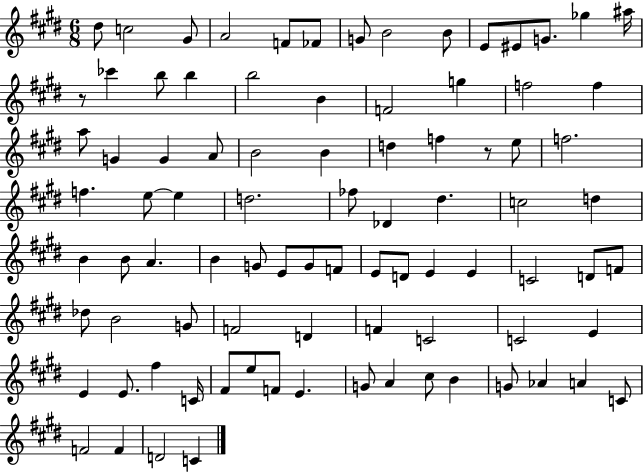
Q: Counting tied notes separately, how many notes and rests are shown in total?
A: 88